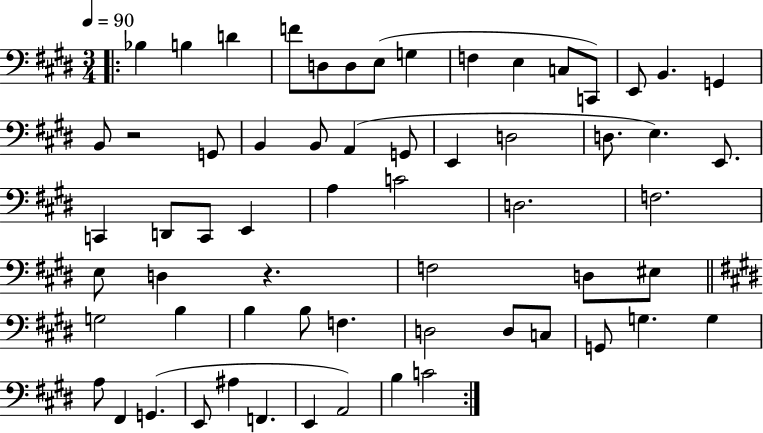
{
  \clef bass
  \numericTimeSignature
  \time 3/4
  \key e \major
  \tempo 4 = 90
  \repeat volta 2 { \bar ".|:" bes4 b4 d'4 | f'8 d8 d8 e8( g4 | f4 e4 c8 c,8) | e,8 b,4. g,4 | \break b,8 r2 g,8 | b,4 b,8 a,4( g,8 | e,4 d2 | d8. e4.) e,8. | \break c,4 d,8 c,8 e,4 | a4 c'2 | d2. | f2. | \break e8 d4 r4. | f2 d8 eis8 | \bar "||" \break \key e \major g2 b4 | b4 b8 f4. | d2 d8 c8 | g,8 g4. g4 | \break a8 fis,4 g,4.( | e,8 ais4 f,4. | e,4 a,2) | b4 c'2 | \break }
}